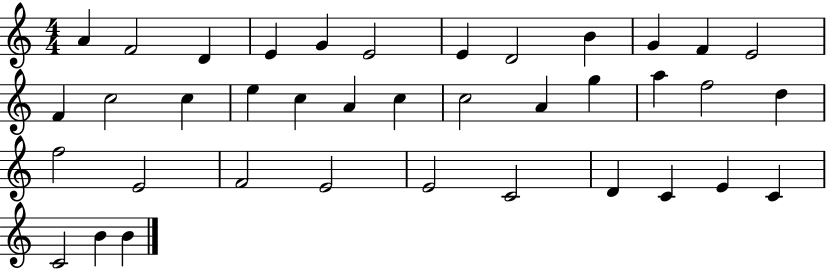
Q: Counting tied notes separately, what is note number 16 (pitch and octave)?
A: E5